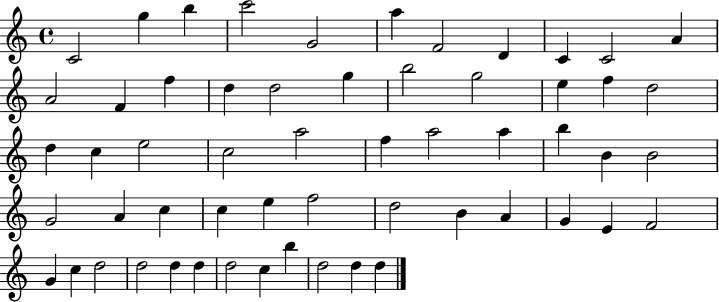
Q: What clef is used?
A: treble